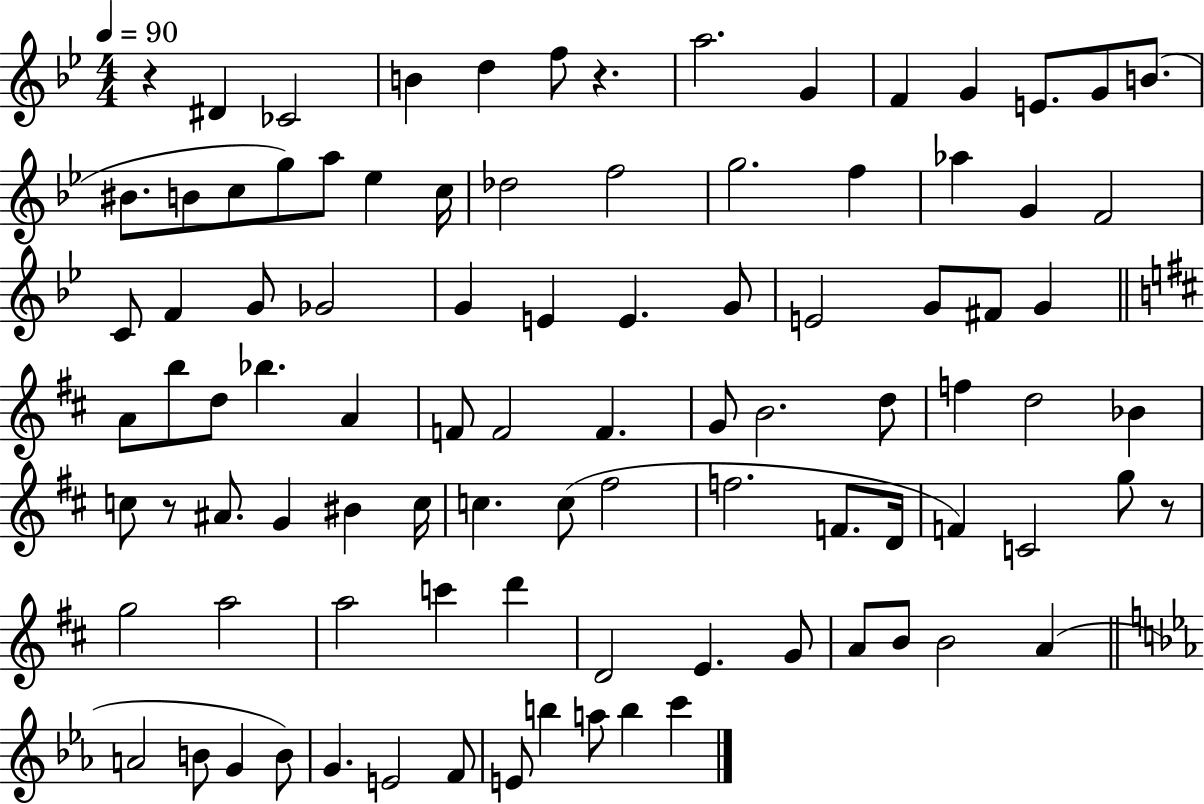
X:1
T:
M:4/4
L:1/8
Q:1/4=90
K:Bb
z2 ^D2 _C4 | =B2 d2 f z3 | a6 G2 | F2 G2 =E3/2 G (=B3/2 |
^B3/2 =B c g) a e2 c/2 | _d4 f4 | g6 f2 | _a2 G2 F4 |
C F2 G _G4 | G2 =E2 =E3 G | =E4 G ^F G2 ||
K:D
A b d _b3 A2 | =F =F4 =F3 | G B6 d | =f2 d4 _B2 |
=c z ^A3/2 G2 ^B2 =c/2 | =c3 (=c f4 | =f6 =F3/2 D/2 | =F2) =C4 g z |
g4 a4 | a4 =c'2 d'2 | D4 E3 G | A B B4 (A2 ||
K:Eb
=A4 =B G2 =B) | G3 =E4 F | =E =b2 =a =b2 c'2 |]